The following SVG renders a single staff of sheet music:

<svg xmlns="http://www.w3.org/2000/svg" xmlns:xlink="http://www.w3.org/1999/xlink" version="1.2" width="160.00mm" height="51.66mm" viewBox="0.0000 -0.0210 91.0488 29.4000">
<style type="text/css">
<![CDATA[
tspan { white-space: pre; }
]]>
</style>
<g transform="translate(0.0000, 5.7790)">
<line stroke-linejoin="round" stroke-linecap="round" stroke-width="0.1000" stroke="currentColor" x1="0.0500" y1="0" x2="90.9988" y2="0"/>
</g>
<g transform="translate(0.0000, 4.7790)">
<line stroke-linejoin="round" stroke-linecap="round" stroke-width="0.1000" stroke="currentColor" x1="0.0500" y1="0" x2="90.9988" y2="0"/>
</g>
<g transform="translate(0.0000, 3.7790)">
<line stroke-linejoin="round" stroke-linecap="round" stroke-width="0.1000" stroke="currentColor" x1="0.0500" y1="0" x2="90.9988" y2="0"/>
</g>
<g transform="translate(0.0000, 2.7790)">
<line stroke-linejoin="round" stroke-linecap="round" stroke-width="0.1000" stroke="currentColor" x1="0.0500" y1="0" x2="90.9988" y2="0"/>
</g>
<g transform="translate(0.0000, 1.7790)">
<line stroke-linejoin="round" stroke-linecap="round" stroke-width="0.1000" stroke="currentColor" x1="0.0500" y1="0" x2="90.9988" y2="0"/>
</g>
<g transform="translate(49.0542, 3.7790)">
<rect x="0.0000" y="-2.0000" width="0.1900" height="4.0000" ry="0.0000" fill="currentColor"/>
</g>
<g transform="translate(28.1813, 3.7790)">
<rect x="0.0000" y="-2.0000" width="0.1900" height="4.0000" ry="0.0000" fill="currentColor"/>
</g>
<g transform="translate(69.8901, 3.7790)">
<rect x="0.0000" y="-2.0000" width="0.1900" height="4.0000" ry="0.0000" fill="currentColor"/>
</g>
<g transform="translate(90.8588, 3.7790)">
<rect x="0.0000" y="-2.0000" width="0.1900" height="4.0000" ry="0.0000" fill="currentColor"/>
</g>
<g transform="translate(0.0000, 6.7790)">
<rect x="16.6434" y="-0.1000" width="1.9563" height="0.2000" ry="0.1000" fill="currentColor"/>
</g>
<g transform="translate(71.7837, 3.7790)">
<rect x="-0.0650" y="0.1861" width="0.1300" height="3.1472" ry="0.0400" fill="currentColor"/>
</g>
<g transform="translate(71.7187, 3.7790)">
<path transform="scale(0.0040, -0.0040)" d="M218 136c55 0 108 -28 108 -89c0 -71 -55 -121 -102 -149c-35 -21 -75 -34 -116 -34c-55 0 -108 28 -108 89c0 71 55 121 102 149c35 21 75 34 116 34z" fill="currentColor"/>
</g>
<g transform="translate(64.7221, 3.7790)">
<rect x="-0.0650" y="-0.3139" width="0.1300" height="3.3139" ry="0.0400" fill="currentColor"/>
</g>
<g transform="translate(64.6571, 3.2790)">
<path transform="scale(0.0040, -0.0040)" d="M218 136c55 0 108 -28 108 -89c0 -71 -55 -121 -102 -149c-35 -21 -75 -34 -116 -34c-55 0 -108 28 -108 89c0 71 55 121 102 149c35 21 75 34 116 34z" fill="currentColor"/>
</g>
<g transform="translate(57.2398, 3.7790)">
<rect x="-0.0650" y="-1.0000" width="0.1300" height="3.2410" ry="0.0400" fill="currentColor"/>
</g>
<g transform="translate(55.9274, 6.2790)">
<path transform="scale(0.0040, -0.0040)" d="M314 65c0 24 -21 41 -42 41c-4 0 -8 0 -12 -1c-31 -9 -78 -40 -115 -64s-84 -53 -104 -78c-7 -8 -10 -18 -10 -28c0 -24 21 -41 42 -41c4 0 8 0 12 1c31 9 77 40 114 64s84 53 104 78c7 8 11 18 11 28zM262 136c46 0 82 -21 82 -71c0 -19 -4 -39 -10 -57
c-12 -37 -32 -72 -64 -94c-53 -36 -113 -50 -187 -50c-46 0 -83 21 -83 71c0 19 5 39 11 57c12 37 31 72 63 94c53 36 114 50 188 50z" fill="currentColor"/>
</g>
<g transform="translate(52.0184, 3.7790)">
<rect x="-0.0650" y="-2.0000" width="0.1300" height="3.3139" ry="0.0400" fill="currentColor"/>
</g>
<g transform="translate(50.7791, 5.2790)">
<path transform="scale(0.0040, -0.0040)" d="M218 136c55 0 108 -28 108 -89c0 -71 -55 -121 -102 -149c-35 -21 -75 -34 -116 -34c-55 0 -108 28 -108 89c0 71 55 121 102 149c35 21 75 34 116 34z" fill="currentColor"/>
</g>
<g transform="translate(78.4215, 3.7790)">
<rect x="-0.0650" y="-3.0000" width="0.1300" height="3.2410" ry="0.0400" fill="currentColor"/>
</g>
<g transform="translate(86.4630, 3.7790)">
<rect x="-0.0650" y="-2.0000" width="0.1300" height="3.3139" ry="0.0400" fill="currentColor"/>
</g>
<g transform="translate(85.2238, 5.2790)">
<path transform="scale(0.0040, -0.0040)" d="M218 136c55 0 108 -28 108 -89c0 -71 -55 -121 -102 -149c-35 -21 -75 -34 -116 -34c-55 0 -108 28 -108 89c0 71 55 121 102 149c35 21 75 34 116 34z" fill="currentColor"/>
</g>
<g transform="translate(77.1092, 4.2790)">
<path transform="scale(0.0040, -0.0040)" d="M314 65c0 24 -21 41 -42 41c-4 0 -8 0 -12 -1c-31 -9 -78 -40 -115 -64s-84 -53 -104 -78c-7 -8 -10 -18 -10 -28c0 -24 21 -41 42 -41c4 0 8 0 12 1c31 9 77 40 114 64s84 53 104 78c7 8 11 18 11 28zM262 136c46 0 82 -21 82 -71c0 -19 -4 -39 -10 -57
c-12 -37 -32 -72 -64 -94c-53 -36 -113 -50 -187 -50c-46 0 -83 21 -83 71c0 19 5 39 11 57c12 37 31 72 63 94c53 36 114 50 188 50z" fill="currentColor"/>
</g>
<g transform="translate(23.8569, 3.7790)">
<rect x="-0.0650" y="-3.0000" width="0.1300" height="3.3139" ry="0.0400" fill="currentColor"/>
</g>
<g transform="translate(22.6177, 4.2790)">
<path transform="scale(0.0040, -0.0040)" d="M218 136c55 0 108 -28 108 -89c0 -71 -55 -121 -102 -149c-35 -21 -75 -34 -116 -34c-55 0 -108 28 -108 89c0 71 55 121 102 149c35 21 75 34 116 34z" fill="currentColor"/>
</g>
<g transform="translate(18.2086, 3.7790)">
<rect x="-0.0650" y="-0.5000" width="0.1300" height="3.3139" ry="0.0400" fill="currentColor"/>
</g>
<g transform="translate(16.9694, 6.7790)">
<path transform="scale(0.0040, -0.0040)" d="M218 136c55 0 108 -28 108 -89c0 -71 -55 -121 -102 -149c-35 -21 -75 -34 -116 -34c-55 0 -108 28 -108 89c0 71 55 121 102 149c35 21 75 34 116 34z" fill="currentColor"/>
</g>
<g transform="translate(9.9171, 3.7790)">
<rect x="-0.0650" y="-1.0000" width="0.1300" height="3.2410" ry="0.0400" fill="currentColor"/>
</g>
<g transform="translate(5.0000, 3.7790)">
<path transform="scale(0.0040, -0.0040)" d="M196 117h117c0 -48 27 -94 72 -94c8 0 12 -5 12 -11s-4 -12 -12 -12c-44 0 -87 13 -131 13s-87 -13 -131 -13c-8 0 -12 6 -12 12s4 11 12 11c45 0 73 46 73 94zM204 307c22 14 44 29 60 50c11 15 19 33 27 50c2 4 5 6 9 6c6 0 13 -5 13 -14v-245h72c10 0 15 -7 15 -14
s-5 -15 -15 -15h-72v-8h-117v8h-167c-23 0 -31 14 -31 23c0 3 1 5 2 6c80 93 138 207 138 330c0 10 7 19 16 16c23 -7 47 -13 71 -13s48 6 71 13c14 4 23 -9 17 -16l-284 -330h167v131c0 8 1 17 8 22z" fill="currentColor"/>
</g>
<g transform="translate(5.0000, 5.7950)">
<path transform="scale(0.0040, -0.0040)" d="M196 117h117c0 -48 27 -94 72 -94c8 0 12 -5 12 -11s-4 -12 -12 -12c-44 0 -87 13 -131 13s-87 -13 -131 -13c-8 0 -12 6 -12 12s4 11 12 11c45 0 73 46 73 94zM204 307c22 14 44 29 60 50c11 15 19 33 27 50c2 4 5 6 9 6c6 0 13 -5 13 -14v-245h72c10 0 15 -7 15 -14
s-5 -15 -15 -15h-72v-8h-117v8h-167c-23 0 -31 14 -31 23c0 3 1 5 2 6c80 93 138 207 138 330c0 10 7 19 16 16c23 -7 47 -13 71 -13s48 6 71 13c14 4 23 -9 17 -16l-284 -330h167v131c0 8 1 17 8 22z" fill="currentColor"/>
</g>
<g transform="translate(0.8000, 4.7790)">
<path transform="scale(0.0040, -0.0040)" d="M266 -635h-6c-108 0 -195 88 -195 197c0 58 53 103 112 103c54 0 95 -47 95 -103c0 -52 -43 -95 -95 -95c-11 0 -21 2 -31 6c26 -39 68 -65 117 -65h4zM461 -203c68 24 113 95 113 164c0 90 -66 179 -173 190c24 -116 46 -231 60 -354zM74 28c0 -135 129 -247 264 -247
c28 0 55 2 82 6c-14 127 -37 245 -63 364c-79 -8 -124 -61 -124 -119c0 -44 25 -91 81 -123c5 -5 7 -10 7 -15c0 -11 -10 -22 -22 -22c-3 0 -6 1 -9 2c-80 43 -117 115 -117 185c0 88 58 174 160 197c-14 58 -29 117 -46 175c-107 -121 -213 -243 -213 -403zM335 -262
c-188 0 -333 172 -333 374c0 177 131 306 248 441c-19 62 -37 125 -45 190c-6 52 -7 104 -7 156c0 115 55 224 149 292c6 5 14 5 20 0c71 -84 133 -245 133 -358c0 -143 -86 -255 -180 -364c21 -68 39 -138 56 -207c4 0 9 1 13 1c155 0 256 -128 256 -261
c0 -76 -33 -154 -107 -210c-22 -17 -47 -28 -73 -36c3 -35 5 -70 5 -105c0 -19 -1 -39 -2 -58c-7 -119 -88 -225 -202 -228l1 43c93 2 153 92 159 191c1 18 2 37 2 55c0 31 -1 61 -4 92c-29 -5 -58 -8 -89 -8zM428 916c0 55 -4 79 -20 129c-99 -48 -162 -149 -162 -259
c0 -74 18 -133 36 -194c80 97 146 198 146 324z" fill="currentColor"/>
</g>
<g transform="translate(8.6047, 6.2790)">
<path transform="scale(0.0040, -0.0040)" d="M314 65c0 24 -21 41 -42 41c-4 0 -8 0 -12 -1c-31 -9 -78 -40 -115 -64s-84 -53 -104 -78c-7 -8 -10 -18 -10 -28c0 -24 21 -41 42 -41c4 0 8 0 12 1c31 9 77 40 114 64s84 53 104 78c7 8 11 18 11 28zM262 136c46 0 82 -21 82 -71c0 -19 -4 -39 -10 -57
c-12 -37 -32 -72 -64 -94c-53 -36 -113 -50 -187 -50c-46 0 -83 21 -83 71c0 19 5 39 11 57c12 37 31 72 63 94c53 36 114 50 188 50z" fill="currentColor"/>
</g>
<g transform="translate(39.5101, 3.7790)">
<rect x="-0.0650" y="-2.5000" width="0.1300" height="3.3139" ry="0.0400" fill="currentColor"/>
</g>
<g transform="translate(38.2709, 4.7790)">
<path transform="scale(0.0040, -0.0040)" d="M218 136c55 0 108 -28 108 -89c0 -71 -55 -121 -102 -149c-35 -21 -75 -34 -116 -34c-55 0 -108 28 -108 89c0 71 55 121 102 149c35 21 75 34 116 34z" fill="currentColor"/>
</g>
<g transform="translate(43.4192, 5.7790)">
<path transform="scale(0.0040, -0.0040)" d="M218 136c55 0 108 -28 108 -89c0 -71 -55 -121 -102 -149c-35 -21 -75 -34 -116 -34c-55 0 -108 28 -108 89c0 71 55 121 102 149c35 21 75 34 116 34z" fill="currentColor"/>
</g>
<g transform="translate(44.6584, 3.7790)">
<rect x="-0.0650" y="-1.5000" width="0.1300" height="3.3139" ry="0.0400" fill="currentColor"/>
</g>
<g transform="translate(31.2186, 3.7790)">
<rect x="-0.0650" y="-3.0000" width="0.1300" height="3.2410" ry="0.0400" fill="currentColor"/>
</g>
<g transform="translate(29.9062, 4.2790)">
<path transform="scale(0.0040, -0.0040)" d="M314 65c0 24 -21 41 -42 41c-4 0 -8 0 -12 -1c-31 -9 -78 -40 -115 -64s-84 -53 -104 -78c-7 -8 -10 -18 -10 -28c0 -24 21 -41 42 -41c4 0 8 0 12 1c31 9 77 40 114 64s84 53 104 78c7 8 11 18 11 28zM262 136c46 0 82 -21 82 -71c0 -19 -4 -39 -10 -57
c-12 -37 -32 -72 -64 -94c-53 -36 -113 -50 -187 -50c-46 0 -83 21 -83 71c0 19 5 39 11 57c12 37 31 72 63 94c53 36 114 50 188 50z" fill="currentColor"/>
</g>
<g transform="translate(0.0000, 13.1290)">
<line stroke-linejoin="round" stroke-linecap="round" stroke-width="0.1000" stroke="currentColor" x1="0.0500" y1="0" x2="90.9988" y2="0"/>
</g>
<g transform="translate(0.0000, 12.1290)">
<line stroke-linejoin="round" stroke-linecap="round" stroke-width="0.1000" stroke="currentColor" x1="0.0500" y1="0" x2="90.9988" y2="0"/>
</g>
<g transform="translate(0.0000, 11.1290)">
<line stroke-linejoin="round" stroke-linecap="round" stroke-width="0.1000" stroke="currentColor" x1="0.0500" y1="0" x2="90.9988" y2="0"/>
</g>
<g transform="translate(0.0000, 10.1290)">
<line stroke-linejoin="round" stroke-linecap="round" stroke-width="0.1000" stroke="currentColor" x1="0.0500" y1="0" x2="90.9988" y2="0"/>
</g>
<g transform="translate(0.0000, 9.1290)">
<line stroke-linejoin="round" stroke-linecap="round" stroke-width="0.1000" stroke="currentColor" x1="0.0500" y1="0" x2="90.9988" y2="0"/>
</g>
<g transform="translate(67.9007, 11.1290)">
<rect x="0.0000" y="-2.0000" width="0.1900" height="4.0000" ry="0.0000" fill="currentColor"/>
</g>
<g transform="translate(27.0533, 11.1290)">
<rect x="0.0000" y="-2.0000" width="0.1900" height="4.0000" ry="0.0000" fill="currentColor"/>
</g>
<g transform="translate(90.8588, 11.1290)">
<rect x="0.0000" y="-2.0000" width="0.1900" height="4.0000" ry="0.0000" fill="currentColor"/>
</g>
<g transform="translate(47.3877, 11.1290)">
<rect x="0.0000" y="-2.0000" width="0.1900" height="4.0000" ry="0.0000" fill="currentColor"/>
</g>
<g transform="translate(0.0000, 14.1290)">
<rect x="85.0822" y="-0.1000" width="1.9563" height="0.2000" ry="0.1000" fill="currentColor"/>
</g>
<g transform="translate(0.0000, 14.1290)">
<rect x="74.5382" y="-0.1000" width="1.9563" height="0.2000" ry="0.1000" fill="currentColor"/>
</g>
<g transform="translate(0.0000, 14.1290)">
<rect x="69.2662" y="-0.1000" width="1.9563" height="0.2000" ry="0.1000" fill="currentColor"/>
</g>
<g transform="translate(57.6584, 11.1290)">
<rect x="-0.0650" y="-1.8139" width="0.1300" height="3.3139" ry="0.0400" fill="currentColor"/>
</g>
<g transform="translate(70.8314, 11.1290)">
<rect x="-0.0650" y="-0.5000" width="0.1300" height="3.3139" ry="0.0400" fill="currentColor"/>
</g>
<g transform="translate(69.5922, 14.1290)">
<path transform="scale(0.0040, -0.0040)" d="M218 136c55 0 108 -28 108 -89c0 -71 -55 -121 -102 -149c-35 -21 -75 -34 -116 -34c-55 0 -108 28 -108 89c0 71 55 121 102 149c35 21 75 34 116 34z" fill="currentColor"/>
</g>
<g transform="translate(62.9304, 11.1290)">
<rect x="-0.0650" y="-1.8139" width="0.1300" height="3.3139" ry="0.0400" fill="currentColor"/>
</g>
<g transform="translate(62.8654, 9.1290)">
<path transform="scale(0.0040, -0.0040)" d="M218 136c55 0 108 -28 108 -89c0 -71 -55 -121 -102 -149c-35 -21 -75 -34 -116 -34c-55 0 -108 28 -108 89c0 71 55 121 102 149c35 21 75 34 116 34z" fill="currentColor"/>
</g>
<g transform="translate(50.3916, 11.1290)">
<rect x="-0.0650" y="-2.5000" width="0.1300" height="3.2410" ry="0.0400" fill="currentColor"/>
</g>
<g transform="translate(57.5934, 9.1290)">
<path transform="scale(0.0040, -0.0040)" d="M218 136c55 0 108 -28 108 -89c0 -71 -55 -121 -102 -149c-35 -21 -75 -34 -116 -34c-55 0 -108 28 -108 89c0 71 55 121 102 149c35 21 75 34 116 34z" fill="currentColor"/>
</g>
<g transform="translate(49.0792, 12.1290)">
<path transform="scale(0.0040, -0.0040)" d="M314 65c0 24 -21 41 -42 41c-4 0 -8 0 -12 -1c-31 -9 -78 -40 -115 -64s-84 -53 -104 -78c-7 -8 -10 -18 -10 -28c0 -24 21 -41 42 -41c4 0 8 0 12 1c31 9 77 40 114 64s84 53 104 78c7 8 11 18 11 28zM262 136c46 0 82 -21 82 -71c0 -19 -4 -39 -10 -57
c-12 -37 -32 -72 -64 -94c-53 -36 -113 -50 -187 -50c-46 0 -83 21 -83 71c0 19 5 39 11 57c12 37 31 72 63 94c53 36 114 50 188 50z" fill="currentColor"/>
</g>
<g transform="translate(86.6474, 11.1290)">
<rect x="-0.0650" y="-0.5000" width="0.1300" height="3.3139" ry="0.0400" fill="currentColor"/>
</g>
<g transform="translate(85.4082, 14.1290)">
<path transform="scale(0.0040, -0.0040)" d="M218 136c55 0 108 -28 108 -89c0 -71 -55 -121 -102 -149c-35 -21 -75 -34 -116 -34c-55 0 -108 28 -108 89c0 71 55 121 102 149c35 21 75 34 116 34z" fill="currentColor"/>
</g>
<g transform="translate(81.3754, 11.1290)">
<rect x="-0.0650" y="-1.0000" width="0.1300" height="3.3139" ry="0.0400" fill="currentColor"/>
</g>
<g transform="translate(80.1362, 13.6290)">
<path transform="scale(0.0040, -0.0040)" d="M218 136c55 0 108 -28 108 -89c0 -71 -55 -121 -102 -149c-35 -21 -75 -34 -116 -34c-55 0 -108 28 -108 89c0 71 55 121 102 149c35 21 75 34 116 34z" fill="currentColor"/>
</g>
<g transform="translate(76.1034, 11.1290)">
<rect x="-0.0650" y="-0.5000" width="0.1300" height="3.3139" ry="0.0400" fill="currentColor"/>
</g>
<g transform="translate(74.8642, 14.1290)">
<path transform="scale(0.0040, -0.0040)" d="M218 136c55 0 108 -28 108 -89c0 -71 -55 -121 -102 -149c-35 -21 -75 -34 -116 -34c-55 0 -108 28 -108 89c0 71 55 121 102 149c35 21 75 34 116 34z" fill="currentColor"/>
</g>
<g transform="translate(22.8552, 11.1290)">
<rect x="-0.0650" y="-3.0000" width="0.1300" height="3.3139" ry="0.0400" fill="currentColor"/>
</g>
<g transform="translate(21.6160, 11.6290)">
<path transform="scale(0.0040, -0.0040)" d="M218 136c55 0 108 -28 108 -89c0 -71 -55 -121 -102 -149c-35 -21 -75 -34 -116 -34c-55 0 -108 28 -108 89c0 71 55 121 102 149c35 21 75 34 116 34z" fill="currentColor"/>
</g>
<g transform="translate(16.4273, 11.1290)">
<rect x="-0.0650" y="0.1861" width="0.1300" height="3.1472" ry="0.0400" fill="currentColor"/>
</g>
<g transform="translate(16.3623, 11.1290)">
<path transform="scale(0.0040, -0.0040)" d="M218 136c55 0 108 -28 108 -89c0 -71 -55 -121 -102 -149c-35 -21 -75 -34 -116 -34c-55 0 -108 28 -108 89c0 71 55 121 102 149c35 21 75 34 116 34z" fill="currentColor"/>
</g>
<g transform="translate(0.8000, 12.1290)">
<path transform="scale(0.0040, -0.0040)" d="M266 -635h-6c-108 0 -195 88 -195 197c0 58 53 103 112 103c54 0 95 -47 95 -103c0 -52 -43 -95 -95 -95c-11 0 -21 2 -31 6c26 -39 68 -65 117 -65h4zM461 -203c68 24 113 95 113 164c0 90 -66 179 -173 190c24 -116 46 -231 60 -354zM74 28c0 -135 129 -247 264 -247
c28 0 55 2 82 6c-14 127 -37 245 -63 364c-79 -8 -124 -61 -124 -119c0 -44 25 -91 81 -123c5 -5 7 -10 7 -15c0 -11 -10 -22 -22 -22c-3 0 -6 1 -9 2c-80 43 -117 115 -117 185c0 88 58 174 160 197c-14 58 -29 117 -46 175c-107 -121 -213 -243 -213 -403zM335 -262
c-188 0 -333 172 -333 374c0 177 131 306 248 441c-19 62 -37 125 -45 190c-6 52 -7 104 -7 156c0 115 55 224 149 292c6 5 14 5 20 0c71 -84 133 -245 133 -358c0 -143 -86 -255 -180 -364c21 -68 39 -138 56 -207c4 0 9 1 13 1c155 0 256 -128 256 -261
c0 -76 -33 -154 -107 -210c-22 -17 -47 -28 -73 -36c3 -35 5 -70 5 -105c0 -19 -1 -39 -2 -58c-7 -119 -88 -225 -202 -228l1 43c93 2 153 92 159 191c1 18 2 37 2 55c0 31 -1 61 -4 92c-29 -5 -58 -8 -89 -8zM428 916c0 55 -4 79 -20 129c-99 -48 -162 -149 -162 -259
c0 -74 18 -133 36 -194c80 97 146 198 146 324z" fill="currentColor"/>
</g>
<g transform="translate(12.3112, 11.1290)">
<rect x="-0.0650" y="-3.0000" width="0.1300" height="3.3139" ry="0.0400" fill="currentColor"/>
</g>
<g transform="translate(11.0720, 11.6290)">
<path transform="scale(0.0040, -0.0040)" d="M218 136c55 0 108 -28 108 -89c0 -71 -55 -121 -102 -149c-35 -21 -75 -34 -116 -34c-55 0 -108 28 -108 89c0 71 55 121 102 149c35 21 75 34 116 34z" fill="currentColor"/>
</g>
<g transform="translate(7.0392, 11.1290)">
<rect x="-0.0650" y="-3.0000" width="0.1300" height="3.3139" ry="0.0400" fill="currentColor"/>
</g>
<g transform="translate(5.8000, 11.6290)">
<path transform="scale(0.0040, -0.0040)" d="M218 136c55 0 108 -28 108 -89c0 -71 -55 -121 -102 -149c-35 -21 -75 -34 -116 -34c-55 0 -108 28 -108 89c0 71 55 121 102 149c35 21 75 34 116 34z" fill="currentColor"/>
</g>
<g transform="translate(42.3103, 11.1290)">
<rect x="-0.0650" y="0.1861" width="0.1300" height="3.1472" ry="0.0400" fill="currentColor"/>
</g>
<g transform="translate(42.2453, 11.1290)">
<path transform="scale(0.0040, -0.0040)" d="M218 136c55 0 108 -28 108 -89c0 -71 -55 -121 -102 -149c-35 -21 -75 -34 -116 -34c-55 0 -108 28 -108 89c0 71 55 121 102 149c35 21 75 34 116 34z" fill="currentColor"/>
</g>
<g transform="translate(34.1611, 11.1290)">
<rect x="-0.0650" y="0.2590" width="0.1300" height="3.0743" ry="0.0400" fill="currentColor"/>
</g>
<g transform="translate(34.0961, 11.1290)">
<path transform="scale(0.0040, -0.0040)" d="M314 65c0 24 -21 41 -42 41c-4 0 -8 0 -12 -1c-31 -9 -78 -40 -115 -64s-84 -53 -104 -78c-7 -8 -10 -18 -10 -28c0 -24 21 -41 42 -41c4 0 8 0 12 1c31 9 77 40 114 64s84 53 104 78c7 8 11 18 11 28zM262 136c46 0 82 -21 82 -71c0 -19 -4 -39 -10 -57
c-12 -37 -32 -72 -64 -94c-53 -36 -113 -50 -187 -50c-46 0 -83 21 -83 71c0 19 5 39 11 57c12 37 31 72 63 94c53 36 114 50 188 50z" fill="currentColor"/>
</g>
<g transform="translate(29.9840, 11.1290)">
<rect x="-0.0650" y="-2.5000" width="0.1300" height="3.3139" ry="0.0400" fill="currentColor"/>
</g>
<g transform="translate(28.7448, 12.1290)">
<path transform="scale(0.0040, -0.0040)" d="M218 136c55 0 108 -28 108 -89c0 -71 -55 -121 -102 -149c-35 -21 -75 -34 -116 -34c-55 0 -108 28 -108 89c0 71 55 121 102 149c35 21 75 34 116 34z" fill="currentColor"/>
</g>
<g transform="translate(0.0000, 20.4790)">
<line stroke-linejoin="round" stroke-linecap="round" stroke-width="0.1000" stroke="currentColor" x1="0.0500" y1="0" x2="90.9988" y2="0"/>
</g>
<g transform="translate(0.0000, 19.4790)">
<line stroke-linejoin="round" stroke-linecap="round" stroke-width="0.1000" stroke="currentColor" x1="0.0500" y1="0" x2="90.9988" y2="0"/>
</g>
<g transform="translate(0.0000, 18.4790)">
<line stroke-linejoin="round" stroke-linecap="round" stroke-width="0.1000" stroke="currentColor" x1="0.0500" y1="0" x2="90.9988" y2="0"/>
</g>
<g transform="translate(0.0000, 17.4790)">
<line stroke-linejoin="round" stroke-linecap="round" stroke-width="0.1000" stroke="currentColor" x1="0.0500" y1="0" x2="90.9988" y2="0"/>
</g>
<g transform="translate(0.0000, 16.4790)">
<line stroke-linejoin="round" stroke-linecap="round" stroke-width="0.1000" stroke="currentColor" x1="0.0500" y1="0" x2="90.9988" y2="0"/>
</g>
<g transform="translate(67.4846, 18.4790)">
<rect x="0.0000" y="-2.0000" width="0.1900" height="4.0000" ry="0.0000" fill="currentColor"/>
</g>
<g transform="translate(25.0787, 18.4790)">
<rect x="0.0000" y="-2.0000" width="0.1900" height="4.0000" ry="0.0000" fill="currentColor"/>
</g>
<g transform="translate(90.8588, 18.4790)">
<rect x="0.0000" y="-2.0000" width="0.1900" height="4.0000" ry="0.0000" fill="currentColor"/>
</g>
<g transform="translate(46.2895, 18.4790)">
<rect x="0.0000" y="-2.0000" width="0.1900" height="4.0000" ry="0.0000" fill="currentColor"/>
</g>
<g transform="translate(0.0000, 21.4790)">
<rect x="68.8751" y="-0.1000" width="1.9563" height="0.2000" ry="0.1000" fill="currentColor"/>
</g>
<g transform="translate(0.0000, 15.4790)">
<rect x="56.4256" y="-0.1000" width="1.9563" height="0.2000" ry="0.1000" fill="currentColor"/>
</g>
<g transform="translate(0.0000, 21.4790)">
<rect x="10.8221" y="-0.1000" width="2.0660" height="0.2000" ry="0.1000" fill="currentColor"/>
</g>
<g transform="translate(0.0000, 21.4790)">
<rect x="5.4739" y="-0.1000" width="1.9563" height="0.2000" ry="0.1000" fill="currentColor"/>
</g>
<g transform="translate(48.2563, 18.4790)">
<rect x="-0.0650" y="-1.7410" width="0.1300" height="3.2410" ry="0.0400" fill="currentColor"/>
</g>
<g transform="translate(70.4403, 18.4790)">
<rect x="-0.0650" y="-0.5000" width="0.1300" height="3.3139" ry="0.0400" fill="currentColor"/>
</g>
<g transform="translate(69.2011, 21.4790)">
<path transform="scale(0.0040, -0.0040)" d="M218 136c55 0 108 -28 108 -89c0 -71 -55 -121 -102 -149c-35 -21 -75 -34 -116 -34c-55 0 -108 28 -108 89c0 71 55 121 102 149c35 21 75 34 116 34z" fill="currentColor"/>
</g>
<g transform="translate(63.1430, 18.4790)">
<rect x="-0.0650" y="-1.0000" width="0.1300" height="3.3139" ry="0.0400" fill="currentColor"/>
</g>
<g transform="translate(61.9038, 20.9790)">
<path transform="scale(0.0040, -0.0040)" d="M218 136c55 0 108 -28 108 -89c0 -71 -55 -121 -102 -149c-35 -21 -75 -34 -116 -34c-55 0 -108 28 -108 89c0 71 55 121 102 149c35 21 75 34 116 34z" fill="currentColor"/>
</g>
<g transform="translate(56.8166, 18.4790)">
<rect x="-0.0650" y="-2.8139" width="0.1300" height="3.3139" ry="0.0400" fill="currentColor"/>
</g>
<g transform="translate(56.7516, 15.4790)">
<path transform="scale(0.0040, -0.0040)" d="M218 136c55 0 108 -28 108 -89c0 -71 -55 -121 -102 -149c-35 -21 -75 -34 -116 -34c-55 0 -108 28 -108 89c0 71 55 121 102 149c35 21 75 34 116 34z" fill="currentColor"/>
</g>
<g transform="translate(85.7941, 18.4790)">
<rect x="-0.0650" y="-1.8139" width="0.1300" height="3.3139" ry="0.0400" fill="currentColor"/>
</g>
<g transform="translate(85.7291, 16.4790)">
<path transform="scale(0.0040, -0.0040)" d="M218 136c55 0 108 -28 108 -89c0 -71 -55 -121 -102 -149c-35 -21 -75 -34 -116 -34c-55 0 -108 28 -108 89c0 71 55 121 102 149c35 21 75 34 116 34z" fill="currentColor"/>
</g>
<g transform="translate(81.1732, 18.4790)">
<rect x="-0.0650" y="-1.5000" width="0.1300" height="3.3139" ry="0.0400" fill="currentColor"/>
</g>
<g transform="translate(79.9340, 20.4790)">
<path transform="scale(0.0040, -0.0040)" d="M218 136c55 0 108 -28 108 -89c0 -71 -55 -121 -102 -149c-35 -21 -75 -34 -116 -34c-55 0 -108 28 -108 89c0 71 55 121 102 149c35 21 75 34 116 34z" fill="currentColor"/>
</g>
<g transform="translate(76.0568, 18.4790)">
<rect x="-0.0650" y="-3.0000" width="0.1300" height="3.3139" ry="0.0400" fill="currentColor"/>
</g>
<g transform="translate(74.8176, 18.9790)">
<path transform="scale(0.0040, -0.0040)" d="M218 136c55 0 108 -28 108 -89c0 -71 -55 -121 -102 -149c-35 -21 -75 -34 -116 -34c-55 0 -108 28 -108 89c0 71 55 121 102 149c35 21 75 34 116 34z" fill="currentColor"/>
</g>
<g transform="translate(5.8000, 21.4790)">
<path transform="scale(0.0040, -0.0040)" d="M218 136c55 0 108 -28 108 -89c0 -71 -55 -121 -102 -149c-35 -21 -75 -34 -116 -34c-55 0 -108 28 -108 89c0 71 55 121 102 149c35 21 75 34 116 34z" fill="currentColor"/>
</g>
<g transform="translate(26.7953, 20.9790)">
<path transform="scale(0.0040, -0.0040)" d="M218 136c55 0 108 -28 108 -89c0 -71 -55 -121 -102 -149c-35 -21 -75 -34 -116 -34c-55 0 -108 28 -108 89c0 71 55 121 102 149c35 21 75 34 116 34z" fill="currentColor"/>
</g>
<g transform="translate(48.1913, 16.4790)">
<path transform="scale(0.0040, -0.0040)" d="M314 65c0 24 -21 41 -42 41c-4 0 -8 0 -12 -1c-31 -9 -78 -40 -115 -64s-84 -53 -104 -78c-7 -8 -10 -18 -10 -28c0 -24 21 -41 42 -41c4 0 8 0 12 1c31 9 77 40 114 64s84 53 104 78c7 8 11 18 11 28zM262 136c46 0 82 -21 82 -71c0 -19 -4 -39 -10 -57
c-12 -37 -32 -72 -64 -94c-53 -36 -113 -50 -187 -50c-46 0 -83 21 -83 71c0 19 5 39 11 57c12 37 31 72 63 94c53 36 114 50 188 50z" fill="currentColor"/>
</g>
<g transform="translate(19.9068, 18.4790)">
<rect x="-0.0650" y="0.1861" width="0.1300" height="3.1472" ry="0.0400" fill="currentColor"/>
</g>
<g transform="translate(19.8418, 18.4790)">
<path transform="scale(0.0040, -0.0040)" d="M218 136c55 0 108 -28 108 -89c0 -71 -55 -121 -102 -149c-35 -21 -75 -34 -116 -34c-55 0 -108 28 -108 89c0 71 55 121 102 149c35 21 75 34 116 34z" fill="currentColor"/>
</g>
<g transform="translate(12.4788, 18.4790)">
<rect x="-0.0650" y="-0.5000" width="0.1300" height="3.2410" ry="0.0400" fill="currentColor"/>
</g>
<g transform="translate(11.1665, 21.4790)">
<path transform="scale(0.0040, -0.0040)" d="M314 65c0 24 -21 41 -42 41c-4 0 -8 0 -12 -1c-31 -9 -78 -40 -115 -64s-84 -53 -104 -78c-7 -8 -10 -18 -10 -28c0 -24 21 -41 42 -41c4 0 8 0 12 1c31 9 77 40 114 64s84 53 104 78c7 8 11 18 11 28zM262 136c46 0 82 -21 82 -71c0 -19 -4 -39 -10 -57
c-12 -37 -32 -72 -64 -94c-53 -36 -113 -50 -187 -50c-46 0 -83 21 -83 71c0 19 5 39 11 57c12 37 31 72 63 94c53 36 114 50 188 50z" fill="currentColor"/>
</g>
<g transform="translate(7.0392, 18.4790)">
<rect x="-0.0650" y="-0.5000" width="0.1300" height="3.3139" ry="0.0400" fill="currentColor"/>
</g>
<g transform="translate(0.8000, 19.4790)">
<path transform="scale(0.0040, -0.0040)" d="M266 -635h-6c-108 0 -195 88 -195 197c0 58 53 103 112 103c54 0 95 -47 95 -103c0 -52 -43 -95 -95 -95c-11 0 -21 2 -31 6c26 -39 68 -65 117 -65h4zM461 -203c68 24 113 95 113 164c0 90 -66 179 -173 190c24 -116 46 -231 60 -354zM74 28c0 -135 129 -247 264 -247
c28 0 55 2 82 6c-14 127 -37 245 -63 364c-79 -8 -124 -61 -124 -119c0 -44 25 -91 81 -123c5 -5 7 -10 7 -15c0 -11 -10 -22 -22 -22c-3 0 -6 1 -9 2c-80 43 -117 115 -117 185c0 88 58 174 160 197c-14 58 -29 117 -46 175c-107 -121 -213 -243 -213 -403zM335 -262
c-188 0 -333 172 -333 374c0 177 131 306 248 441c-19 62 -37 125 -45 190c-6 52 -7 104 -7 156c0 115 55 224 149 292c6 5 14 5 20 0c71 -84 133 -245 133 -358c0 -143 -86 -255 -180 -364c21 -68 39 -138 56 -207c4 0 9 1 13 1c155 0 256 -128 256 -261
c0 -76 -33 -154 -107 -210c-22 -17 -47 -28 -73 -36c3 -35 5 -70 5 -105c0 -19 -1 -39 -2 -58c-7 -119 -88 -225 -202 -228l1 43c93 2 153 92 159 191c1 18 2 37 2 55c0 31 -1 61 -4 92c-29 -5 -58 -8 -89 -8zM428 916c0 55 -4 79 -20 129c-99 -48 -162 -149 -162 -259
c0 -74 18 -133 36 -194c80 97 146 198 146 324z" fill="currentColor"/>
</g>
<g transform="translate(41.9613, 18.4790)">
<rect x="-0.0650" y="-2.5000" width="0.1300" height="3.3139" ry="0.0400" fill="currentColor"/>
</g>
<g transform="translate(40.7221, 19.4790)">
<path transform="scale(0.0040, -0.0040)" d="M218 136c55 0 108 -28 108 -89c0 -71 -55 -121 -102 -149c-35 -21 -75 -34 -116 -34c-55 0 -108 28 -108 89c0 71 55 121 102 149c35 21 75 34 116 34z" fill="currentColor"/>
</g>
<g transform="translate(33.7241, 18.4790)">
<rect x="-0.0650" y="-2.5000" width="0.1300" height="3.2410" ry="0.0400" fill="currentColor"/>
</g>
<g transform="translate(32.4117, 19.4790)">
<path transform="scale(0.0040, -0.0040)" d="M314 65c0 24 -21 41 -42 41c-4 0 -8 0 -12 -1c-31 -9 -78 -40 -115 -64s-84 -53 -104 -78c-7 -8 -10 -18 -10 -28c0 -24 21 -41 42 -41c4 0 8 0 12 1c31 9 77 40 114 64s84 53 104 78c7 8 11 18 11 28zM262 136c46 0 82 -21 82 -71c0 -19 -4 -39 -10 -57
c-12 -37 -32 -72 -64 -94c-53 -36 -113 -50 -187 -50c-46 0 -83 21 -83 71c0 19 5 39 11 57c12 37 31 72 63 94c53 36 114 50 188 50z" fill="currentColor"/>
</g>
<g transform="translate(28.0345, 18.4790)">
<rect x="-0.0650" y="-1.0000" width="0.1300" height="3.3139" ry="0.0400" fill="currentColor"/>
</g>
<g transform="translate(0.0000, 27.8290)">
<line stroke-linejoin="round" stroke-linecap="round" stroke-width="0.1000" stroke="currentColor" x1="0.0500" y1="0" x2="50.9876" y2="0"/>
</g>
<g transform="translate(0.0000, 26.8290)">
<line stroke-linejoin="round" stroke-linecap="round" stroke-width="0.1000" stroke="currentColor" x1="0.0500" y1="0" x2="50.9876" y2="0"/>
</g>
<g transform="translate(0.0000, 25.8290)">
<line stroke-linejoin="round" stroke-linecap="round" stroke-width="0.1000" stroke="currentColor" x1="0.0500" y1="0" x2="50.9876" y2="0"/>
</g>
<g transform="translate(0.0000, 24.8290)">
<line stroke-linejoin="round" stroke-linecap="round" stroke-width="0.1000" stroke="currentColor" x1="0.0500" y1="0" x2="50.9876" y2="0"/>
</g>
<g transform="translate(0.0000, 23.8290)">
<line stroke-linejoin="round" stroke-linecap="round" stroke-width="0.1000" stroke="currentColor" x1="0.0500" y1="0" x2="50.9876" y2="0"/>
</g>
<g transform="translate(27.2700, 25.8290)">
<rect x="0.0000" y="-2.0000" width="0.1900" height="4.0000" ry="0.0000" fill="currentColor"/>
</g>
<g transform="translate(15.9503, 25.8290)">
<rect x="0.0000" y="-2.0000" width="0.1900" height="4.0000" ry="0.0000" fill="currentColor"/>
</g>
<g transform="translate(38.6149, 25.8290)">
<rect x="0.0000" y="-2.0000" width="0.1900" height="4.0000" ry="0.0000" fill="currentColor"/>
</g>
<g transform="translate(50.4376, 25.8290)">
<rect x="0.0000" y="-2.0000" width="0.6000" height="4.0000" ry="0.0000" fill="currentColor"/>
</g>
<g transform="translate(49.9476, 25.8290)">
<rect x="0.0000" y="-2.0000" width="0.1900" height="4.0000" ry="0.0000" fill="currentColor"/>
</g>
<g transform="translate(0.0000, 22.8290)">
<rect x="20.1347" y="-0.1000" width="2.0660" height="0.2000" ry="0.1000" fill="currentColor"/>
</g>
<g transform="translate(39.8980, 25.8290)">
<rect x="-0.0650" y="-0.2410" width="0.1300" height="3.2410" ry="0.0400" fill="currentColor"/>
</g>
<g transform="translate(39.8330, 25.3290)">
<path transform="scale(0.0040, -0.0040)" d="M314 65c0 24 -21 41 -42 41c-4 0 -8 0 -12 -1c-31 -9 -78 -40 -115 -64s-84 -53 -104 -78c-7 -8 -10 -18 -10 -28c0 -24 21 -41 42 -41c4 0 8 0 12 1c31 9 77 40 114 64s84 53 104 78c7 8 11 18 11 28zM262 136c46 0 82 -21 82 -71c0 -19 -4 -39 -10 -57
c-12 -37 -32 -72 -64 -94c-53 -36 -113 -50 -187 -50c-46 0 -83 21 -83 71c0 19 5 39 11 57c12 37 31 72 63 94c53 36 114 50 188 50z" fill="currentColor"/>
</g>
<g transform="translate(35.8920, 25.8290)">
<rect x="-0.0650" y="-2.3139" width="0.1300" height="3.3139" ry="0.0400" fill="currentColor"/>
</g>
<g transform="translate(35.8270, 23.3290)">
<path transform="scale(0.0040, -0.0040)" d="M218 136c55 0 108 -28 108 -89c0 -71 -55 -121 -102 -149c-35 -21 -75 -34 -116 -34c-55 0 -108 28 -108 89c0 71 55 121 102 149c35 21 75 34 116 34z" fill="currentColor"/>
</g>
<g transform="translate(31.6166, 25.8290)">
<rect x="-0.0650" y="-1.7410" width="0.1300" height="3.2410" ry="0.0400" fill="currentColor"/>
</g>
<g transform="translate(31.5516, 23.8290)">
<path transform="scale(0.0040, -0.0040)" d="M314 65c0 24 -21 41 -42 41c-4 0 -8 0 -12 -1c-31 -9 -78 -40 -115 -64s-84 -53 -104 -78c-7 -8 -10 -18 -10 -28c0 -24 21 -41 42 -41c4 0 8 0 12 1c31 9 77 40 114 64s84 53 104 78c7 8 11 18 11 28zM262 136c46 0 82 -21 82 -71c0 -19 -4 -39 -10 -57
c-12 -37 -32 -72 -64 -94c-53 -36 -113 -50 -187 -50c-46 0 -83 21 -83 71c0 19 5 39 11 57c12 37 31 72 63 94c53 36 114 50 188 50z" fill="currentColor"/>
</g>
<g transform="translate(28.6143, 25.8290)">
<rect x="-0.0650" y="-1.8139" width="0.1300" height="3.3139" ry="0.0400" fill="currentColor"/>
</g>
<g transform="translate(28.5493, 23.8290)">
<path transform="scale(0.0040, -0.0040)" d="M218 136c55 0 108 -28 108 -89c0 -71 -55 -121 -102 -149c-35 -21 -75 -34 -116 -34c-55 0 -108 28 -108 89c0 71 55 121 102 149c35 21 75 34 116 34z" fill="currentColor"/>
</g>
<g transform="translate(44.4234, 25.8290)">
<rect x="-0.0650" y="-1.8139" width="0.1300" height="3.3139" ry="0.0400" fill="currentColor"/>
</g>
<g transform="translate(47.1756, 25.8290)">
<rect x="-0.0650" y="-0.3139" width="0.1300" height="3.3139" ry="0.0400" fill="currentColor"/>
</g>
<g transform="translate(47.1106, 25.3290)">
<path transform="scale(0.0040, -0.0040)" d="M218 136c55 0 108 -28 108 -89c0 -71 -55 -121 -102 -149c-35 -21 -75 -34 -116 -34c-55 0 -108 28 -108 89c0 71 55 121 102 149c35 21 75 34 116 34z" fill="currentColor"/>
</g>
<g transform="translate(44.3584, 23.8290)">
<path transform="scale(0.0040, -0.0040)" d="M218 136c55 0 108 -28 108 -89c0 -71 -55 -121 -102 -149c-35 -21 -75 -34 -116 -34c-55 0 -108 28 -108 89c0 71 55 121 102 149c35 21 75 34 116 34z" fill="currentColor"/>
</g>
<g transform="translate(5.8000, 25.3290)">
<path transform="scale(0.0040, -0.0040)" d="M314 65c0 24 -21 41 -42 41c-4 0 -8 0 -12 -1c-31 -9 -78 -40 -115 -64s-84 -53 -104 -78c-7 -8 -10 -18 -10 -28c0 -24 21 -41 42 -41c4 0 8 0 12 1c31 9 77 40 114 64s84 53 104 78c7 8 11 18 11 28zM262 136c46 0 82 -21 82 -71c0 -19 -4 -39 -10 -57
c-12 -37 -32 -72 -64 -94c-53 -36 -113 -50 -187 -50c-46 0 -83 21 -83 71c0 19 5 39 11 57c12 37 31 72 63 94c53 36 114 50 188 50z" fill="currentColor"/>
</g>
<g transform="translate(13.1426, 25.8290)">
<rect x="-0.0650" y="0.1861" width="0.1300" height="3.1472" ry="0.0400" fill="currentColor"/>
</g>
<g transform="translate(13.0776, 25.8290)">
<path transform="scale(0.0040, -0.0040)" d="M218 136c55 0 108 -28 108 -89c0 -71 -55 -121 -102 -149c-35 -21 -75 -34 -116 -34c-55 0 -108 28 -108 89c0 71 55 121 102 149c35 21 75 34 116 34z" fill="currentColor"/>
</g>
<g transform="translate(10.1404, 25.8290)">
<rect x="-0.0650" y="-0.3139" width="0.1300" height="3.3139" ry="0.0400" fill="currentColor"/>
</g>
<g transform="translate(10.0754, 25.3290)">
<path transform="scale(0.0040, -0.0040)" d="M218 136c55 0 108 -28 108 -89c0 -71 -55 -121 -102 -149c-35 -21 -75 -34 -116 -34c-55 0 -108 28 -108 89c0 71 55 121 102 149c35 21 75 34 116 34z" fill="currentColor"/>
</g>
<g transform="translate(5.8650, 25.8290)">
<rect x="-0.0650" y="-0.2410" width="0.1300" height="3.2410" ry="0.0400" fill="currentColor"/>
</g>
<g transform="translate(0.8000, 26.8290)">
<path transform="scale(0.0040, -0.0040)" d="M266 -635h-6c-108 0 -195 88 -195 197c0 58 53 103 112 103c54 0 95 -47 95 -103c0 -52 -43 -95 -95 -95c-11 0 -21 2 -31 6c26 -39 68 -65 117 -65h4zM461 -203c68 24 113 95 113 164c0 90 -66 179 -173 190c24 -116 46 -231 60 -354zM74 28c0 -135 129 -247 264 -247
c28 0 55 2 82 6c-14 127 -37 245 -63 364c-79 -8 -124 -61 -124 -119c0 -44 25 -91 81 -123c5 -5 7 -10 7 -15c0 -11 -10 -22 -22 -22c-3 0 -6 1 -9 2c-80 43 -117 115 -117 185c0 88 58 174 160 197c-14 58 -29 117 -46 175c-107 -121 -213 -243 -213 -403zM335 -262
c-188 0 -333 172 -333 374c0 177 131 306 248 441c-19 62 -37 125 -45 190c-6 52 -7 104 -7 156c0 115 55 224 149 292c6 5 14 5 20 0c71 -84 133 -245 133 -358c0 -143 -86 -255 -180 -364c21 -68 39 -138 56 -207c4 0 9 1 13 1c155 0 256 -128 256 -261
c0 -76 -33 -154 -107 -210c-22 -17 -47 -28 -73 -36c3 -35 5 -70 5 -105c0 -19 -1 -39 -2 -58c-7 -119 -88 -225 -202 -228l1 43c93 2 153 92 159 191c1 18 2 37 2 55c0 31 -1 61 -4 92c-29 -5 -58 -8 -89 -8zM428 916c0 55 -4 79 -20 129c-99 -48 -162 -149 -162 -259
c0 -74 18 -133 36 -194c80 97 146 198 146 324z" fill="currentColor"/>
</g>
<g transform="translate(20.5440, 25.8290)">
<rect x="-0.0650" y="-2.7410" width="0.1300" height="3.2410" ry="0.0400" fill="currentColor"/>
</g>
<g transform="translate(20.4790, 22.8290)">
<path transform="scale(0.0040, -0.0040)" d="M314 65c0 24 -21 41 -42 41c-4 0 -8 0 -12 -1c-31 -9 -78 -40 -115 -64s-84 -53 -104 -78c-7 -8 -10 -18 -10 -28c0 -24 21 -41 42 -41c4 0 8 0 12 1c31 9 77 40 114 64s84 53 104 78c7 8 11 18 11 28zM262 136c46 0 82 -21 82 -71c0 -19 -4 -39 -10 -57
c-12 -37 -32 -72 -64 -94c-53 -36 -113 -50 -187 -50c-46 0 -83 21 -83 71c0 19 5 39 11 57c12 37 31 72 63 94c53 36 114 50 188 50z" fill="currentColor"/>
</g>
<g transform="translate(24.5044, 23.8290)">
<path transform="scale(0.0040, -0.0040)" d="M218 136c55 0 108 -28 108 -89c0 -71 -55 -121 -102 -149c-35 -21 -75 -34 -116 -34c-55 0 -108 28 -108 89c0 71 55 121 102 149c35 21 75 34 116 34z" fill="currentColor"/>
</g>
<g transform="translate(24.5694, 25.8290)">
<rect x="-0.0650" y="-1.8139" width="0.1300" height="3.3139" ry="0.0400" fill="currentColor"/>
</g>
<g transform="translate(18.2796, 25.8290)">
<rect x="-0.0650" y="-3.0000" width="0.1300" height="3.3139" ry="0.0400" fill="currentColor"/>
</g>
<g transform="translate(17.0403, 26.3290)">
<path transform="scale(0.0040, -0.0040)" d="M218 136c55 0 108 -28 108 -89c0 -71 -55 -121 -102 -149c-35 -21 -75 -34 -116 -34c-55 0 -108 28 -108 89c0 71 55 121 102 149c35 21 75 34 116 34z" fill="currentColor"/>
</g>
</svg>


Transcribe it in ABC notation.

X:1
T:
M:4/4
L:1/8
K:C
D4 C2 A2 | A4 G2 E2 | F2 D4 c2 | B2 A4 F2 |
A2 A2 B2 A2 | G2 B4 B2 | G4 f2 f2 | C2 C2 D2 C2 |
C2 C4 B2 | D2 G4 G2 | f4 a2 D2 | C2 A2 E2 f2 |
c4 c2 B2 | A2 a4 f2 | f2 f4 g2 | c4 f2 c2 |]